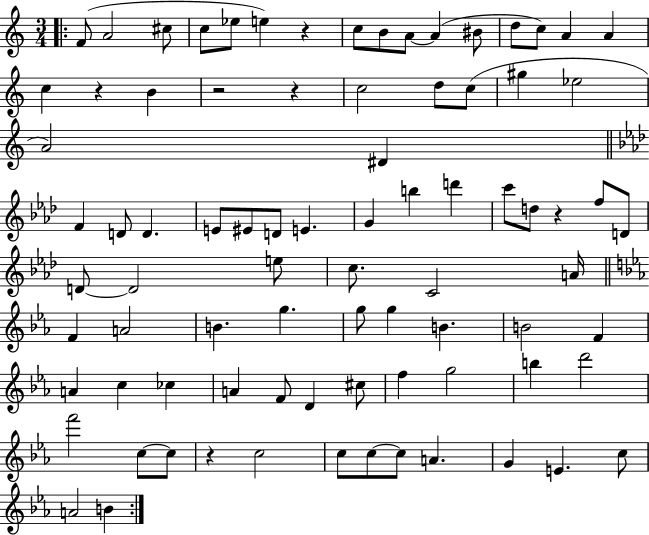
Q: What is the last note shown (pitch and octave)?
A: B4